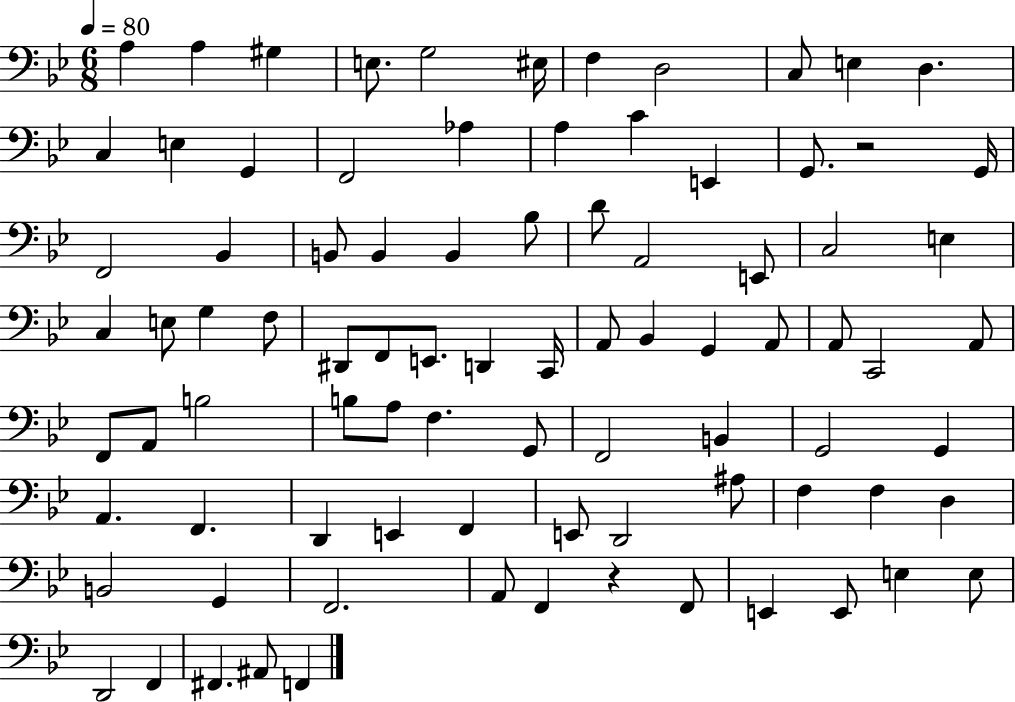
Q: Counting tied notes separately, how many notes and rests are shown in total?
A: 87